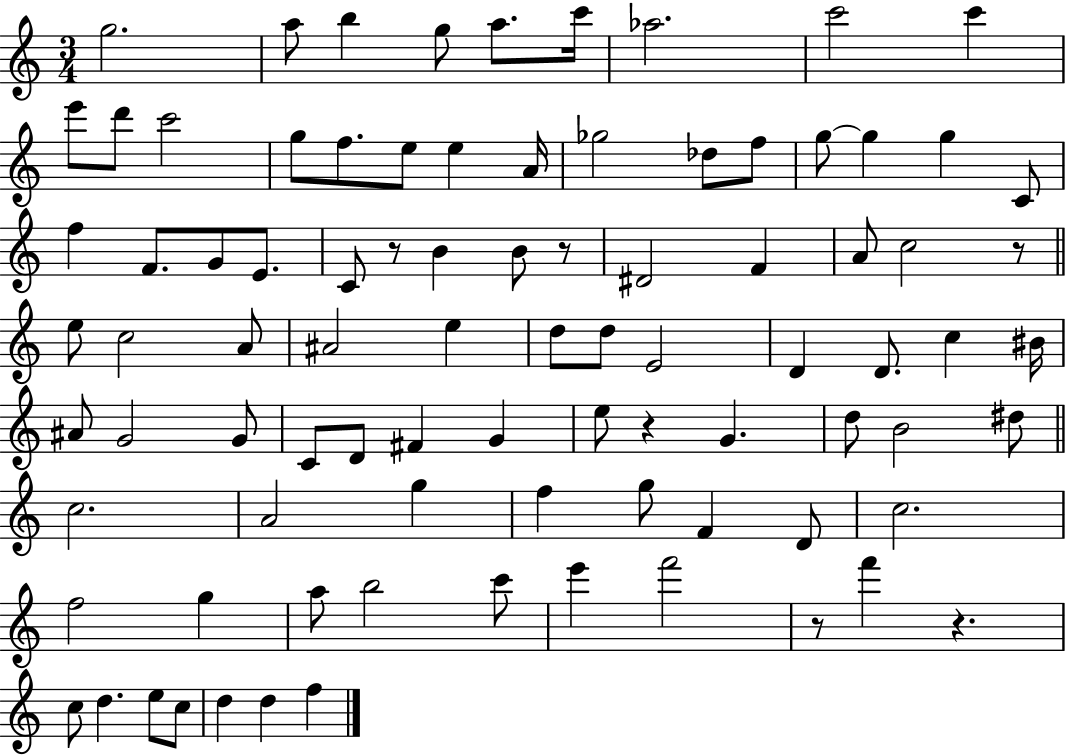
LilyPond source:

{
  \clef treble
  \numericTimeSignature
  \time 3/4
  \key c \major
  g''2. | a''8 b''4 g''8 a''8. c'''16 | aes''2. | c'''2 c'''4 | \break e'''8 d'''8 c'''2 | g''8 f''8. e''8 e''4 a'16 | ges''2 des''8 f''8 | g''8~ g''4 g''4 c'8 | \break f''4 f'8. g'8 e'8. | c'8 r8 b'4 b'8 r8 | dis'2 f'4 | a'8 c''2 r8 | \break \bar "||" \break \key a \minor e''8 c''2 a'8 | ais'2 e''4 | d''8 d''8 e'2 | d'4 d'8. c''4 bis'16 | \break ais'8 g'2 g'8 | c'8 d'8 fis'4 g'4 | e''8 r4 g'4. | d''8 b'2 dis''8 | \break \bar "||" \break \key a \minor c''2. | a'2 g''4 | f''4 g''8 f'4 d'8 | c''2. | \break f''2 g''4 | a''8 b''2 c'''8 | e'''4 f'''2 | r8 f'''4 r4. | \break c''8 d''4. e''8 c''8 | d''4 d''4 f''4 | \bar "|."
}